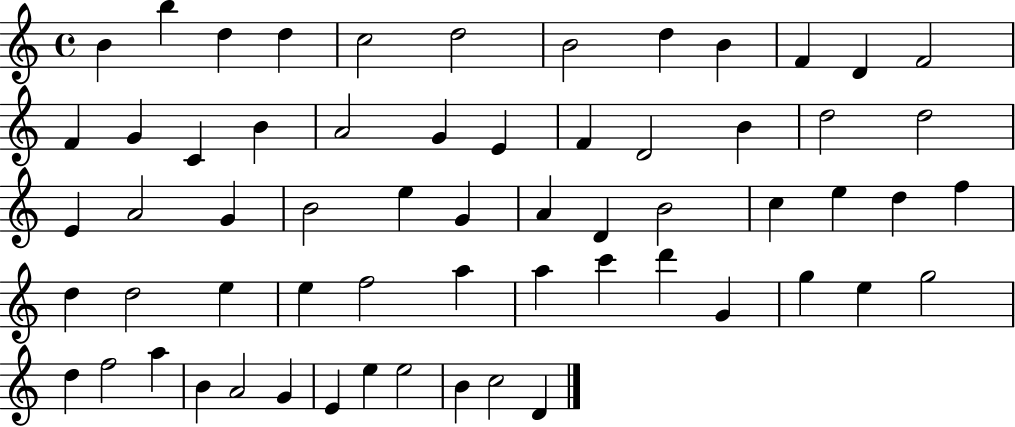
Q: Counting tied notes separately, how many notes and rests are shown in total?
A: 62